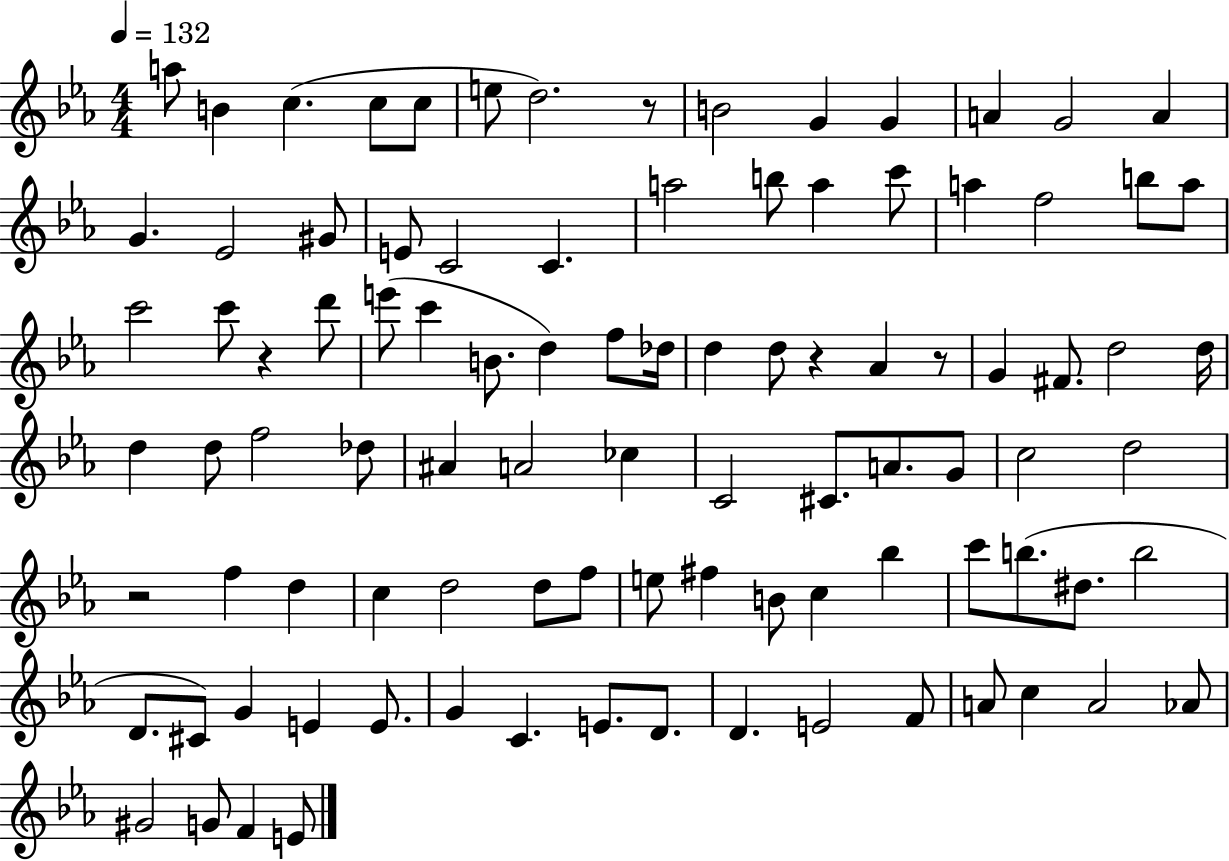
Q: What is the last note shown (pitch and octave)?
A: E4